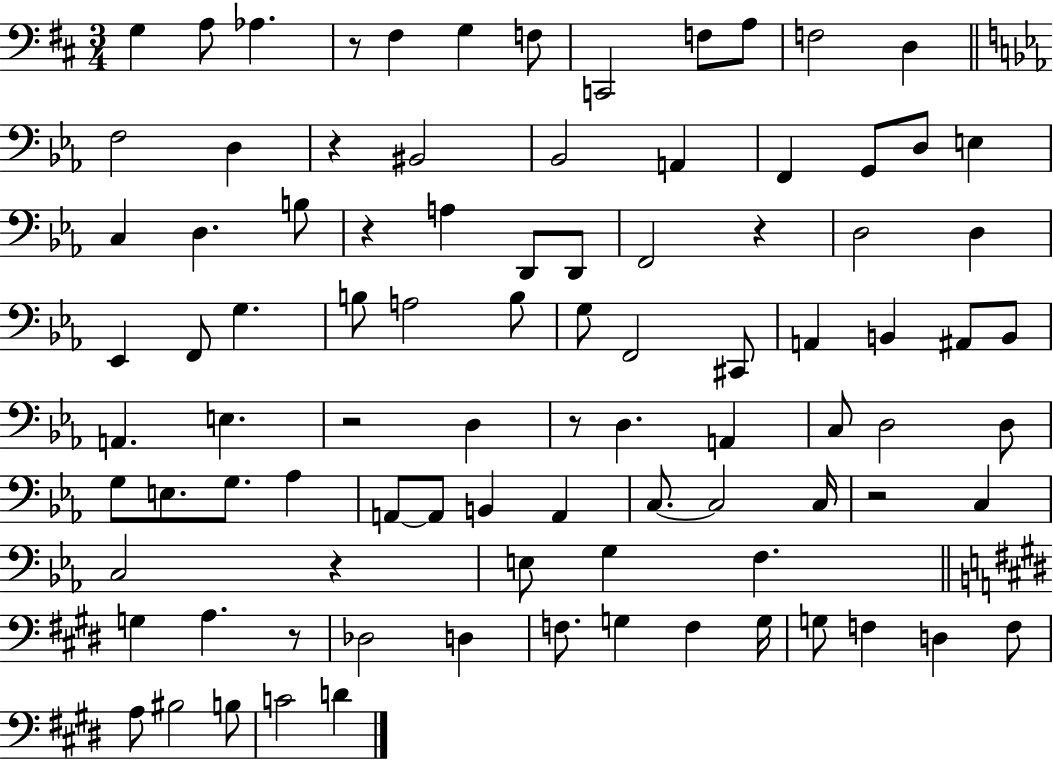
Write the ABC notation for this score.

X:1
T:
M:3/4
L:1/8
K:D clef=bass
G,2 A, _A,3 | z F,2 G,2 =F, | =C,,4 =F, A, | =F,4 D,2 ||
K:Cm clef=bass
F,4 D,2 | z2 ^B,,4 | B,,4 =A,,2 | F,,2 G,, D, =E,2 |
C,2 D,3 =B, | z2 =A,2 D,, D,, | F,,4 z2 | D,4 D,2 |
E,,2 F,, G,3 | =B, =A,4 =B, | G, F,,4 ^C,, | =A,,2 =B,,2 ^A,, =B,, |
=A,,3 =E,3 | z4 D,2 | z D,3 =A,,2 | C, D,4 D, |
G, =E,3/2 G,3/2 A,2 | =A,,- =A,, =B,,2 =A,,2 | C,3/2- C,4 C,/2 | z4 C,2 |
C,4 z2 | =E, G,2 F,3 ||
K:E clef=bass
=G,2 A,3 z | _D,4 =D,2 | =F,3/2 =G,2 =F,2 =G,/2 | =G, =F,2 =D,2 =F, |
A, ^B,4 =B, | =C4 =D2 |]